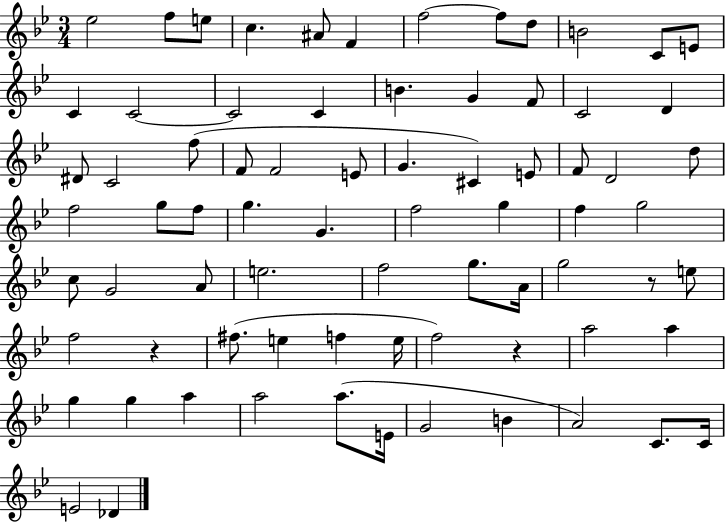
X:1
T:
M:3/4
L:1/8
K:Bb
e4 f =e | c3 ^A F2 | f4- f d | =B4 C =E |
C2 C4- | C4 C2 | =B3 G2 F | C4 D2 |
^D C4 (f | F F4 =E | G3 ^C2) =E | F D4 d |
f4 g f | g3 G3 | f4 g2 | f2 g4 |
c G4 A | =e6 | f4 g3/2 A/2 | g4 z =e |
f4 z2 | (^f3/2 =e2 =f2 =e/2 | f4) z2 | a4 a2 |
g2 g2 a2 | a4 (a3/2 =E/2 | G4 =B2 | A4) C3/2 C/2 |
=E4 _D2 |]